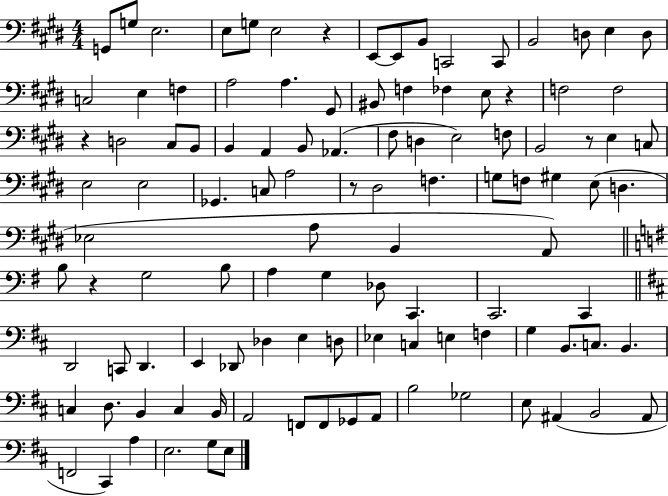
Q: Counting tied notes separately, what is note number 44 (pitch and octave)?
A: Gb2